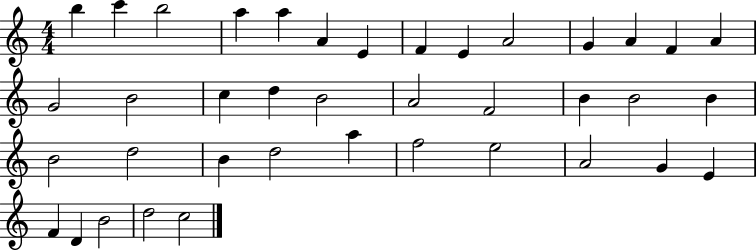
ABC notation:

X:1
T:
M:4/4
L:1/8
K:C
b2 c'2 b4 | a2 a2 A2 E2 | F2 E2 A4 | G2 A2 F2 A2 |
G4 B4 | c2 d2 B4 | A4 F4 | B2 B4 B2 |
B4 d4 | B2 d4 a2 | f4 e4 | A4 G2 E2 |
F2 D2 B4 | d4 c4 |]